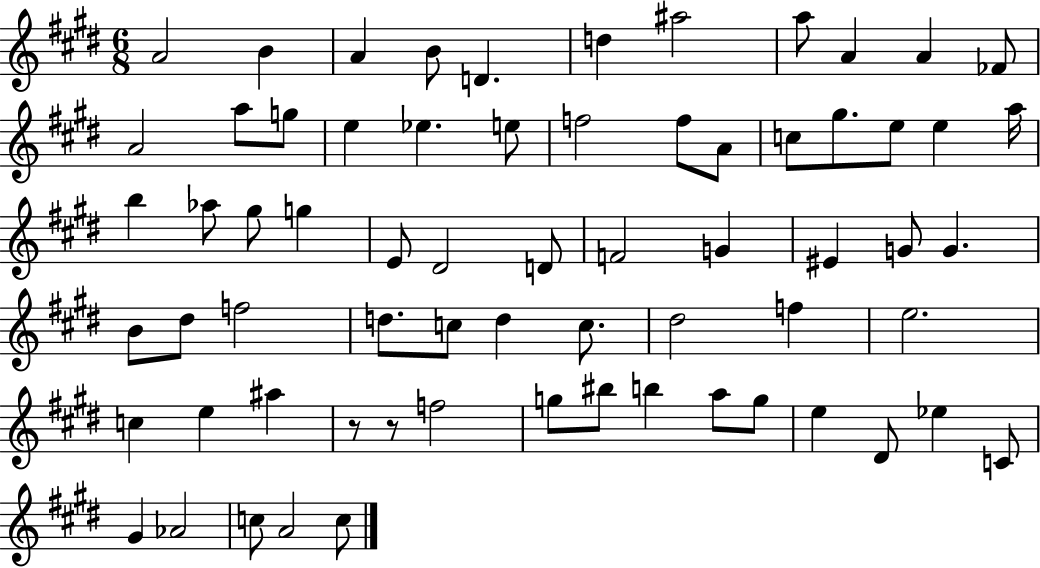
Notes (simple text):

A4/h B4/q A4/q B4/e D4/q. D5/q A#5/h A5/e A4/q A4/q Fb4/e A4/h A5/e G5/e E5/q Eb5/q. E5/e F5/h F5/e A4/e C5/e G#5/e. E5/e E5/q A5/s B5/q Ab5/e G#5/e G5/q E4/e D#4/h D4/e F4/h G4/q E#4/q G4/e G4/q. B4/e D#5/e F5/h D5/e. C5/e D5/q C5/e. D#5/h F5/q E5/h. C5/q E5/q A#5/q R/e R/e F5/h G5/e B#5/e B5/q A5/e G5/e E5/q D#4/e Eb5/q C4/e G#4/q Ab4/h C5/e A4/h C5/e